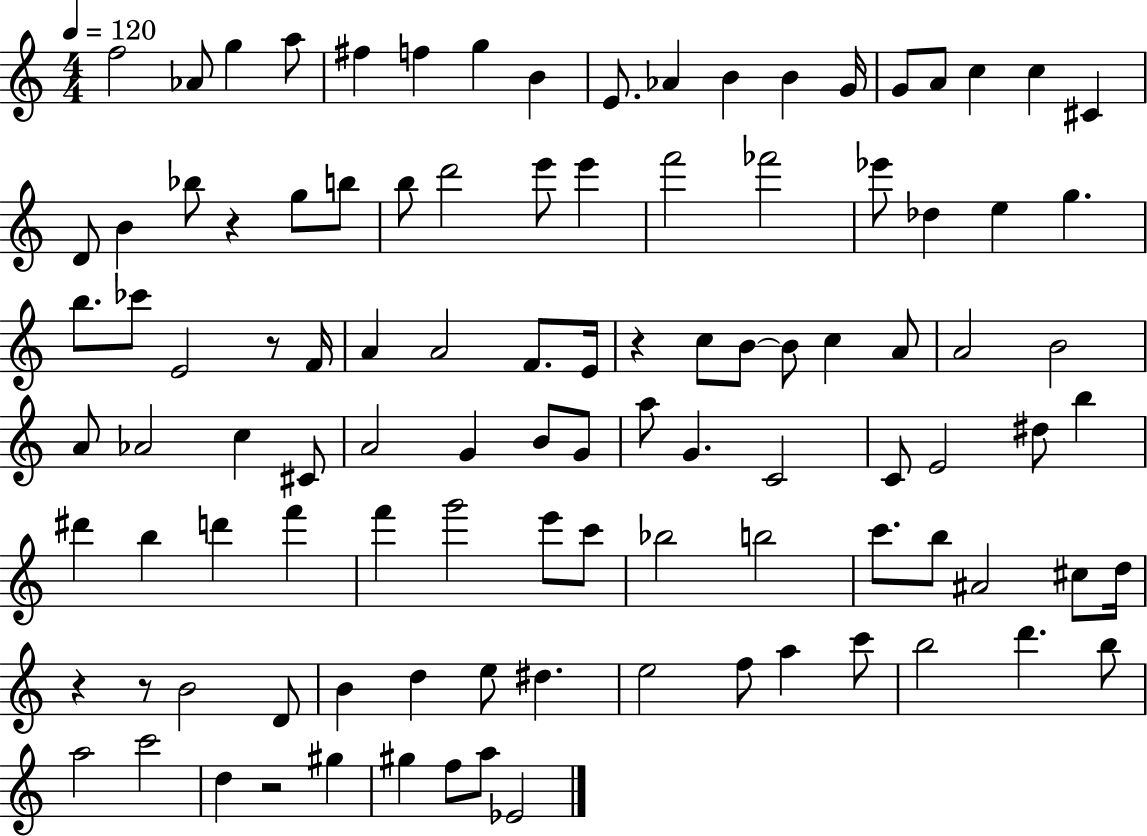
X:1
T:
M:4/4
L:1/8
Q:1/4=120
K:C
f4 _A g2 =a | ^f2 =f2 g2 B2 | E3/2 _A2 B2 B2 G/2 | G A c2 c2 ^C2 |
D B2 _b z2 g =b | b d'4 e' e'2 | f'4 _f'4 | _e' _d2 =e2 g3 |
b3/2 _c' E4 z F/2 | A2 A4 F3/2 E/2 | z2 c B- B c2 A | A4 B4 |
A _A4 c2 ^C | A4 G2 B G | a G3 C4 | C E4 ^d b2 |
^d'2 b2 =d'2 f'2 | f'2 g'4 e' c' | _b4 =b4 | c'3/2 b ^A4 ^c d/2 |
z2 z B4 D | B2 d2 e ^d3 | e4 f a2 c' | b4 d'3 b |
a4 c'4 | d2 z4 ^g2 | ^g2 f a _E4 |]